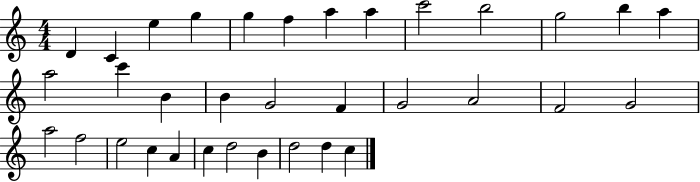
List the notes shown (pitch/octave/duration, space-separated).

D4/q C4/q E5/q G5/q G5/q F5/q A5/q A5/q C6/h B5/h G5/h B5/q A5/q A5/h C6/q B4/q B4/q G4/h F4/q G4/h A4/h F4/h G4/h A5/h F5/h E5/h C5/q A4/q C5/q D5/h B4/q D5/h D5/q C5/q